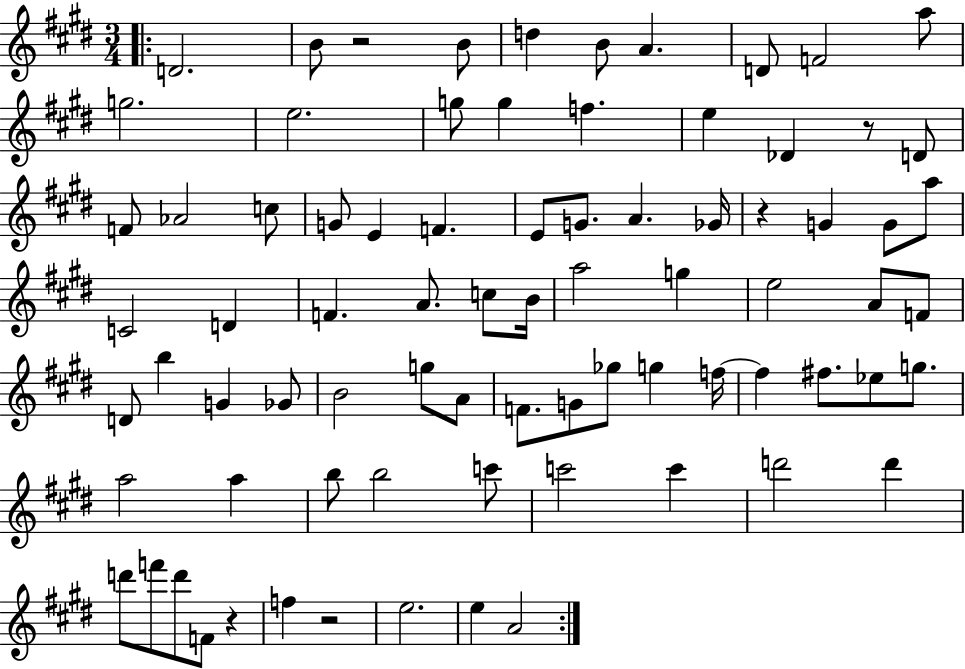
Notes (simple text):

D4/h. B4/e R/h B4/e D5/q B4/e A4/q. D4/e F4/h A5/e G5/h. E5/h. G5/e G5/q F5/q. E5/q Db4/q R/e D4/e F4/e Ab4/h C5/e G4/e E4/q F4/q. E4/e G4/e. A4/q. Gb4/s R/q G4/q G4/e A5/e C4/h D4/q F4/q. A4/e. C5/e B4/s A5/h G5/q E5/h A4/e F4/e D4/e B5/q G4/q Gb4/e B4/h G5/e A4/e F4/e. G4/e Gb5/e G5/q F5/s F5/q F#5/e. Eb5/e G5/e. A5/h A5/q B5/e B5/h C6/e C6/h C6/q D6/h D6/q D6/e F6/e D6/e F4/e R/q F5/q R/h E5/h. E5/q A4/h